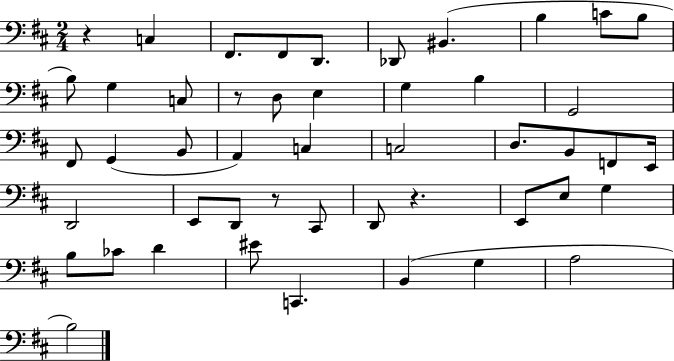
R/q C3/q F#2/e. F#2/e D2/e. Db2/e B#2/q. B3/q C4/e B3/e B3/e G3/q C3/e R/e D3/e E3/q G3/q B3/q G2/h F#2/e G2/q B2/e A2/q C3/q C3/h D3/e. B2/e F2/e E2/s D2/h E2/e D2/e R/e C#2/e D2/e R/q. E2/e E3/e G3/q B3/e Cb4/e D4/q E#4/e C2/q. B2/q G3/q A3/h B3/h